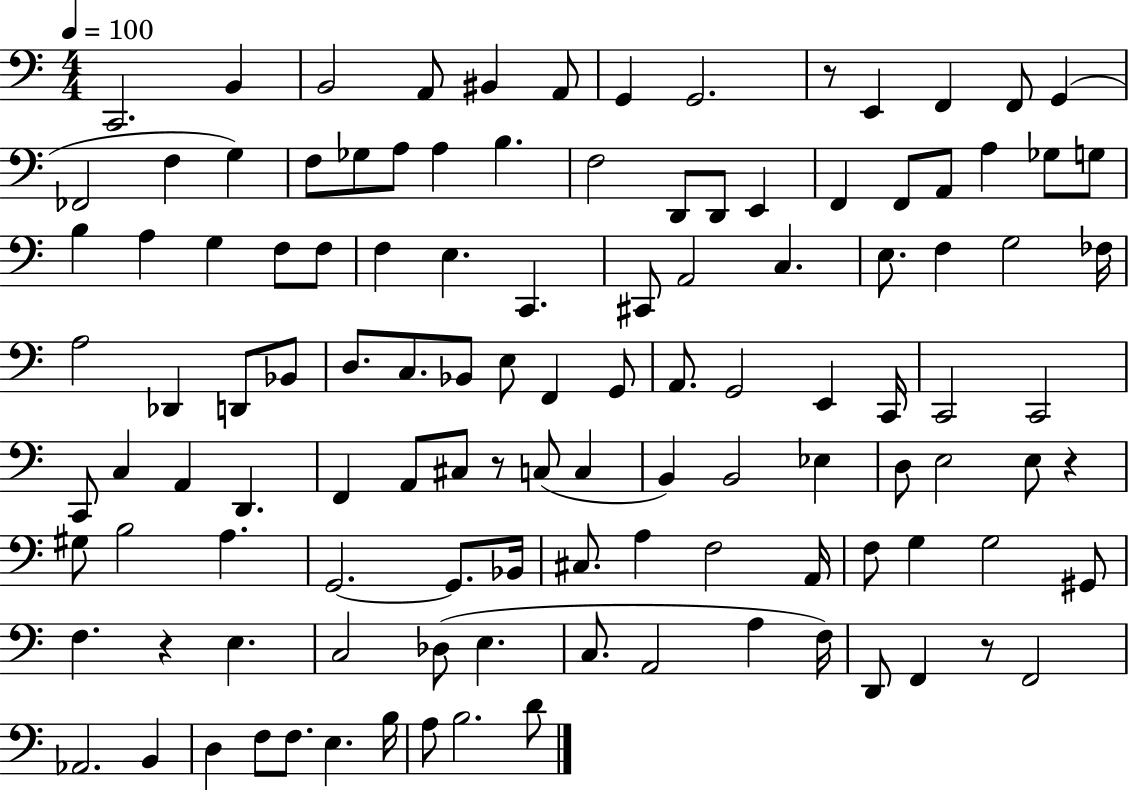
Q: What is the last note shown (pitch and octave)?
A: D4